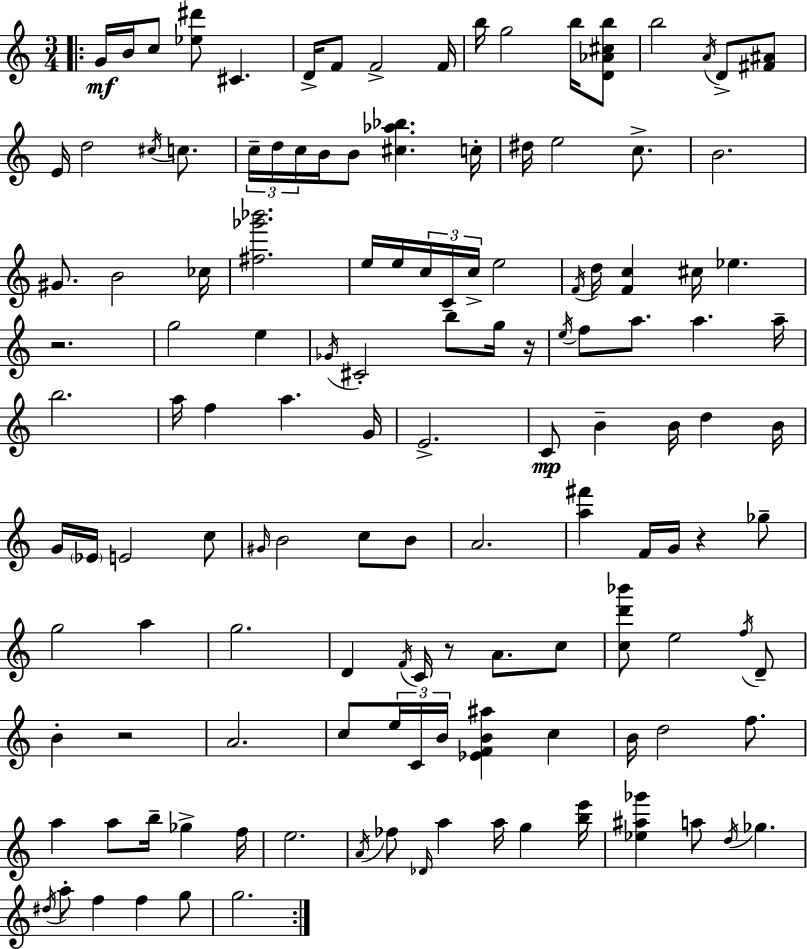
{
  \clef treble
  \numericTimeSignature
  \time 3/4
  \key c \major
  \repeat volta 2 { \bar ".|:" g'16\mf b'16 c''8 <ees'' dis'''>8 cis'4. | d'16-> f'8 f'2-> f'16 | b''16 g''2 b''16 <d' aes' cis'' b''>8 | b''2 \acciaccatura { a'16 } d'8-> <fis' ais'>8 | \break e'16 d''2 \acciaccatura { cis''16 } c''8. | \tuplet 3/2 { c''16-- d''16 c''16 } b'16 b'8 <cis'' aes'' bes''>4. c''16-. | dis''16 e''2 c''8.-> | b'2. | \break gis'8. b'2 ces''16 | <fis'' ges''' bes'''>2. | e''16 e''16 \tuplet 3/2 { c''16 c'16-- c''16-> } e''2 | \acciaccatura { f'16 } d''16 <f' c''>4 cis''16 ees''4. | \break r2. | g''2 e''4 | \acciaccatura { ges'16 } cis'2-. b''8 g''16 r16 | \acciaccatura { e''16 } f''8 a''8. a''4. a''16-- | \break b''2. | a''16 f''4 a''4. g'16 | e'2.-> | c'8\mp b'4-- b'16 d''4 b'16 | \break g'16 \parenthesize ees'16 e'2 c''8 | \grace { gis'16 } b'2 c''8 b'8 | a'2. | <a'' fis'''>4 f'16 g'16 r4 ges''8-- | \break g''2 a''4 | g''2. | d'4 \acciaccatura { f'16 } c'16 r8 a'8. c''8 | <c'' d''' bes'''>8 e''2 \acciaccatura { f''16 } d'8-- | \break b'4-. r2 | a'2. | c''8 \tuplet 3/2 { e''16 c'16 b'16 } <ees' f' b' ais''>4 c''4 | b'16 d''2 f''8. | \break a''4 a''8 b''16-- ges''4-> f''16 | e''2. | \acciaccatura { a'16 } fes''8 \grace { des'16 } a''4 a''16 g''4 <b'' e'''>16 | <ees'' ais'' ges'''>4 a''8 \acciaccatura { d''16 } ges''4. | \break \acciaccatura { dis''16 } a''8-. f''4 f''4 g''8 | g''2. | }
}